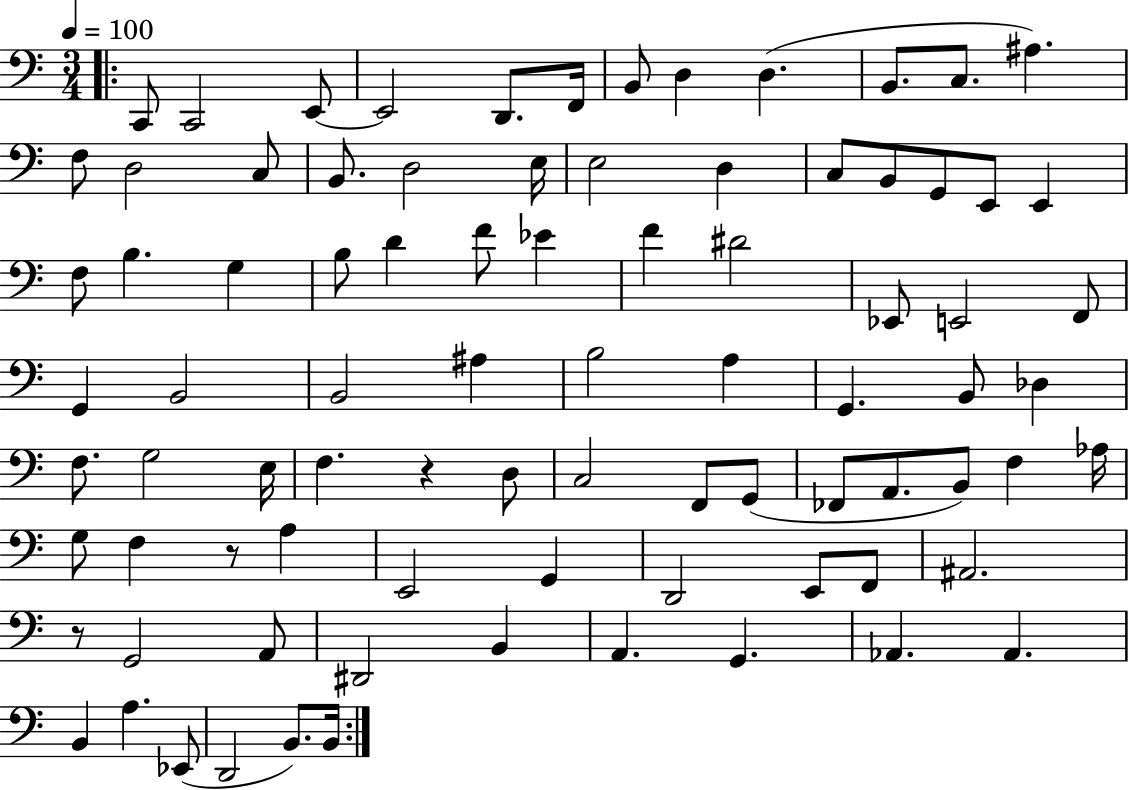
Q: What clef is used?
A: bass